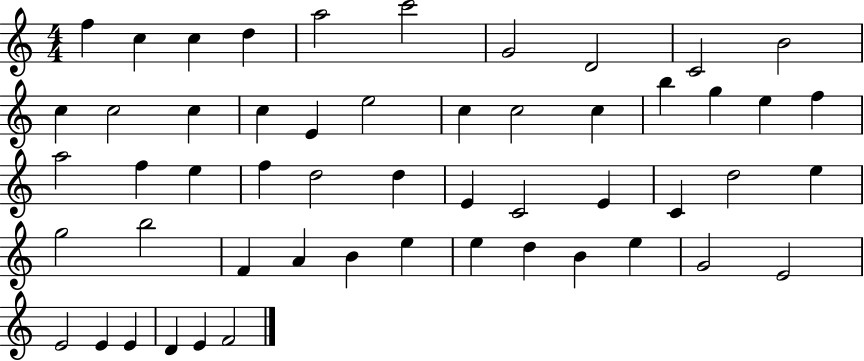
X:1
T:
M:4/4
L:1/8
K:C
f2 c2 c2 d2 | a4 c'4 | G4 D4 | C4 B4 |
c2 c4 c2 | c2 E2 e4 | c2 c4 c2 | b2 g2 e2 f2 |
a4 f2 e2 | f2 d4 d2 | E2 C4 E2 | C2 d4 e2 |
g4 b4 | F2 A2 B2 e2 | e2 d2 B2 e2 | G4 E4 |
E4 E2 E2 | D2 E2 F4 |]